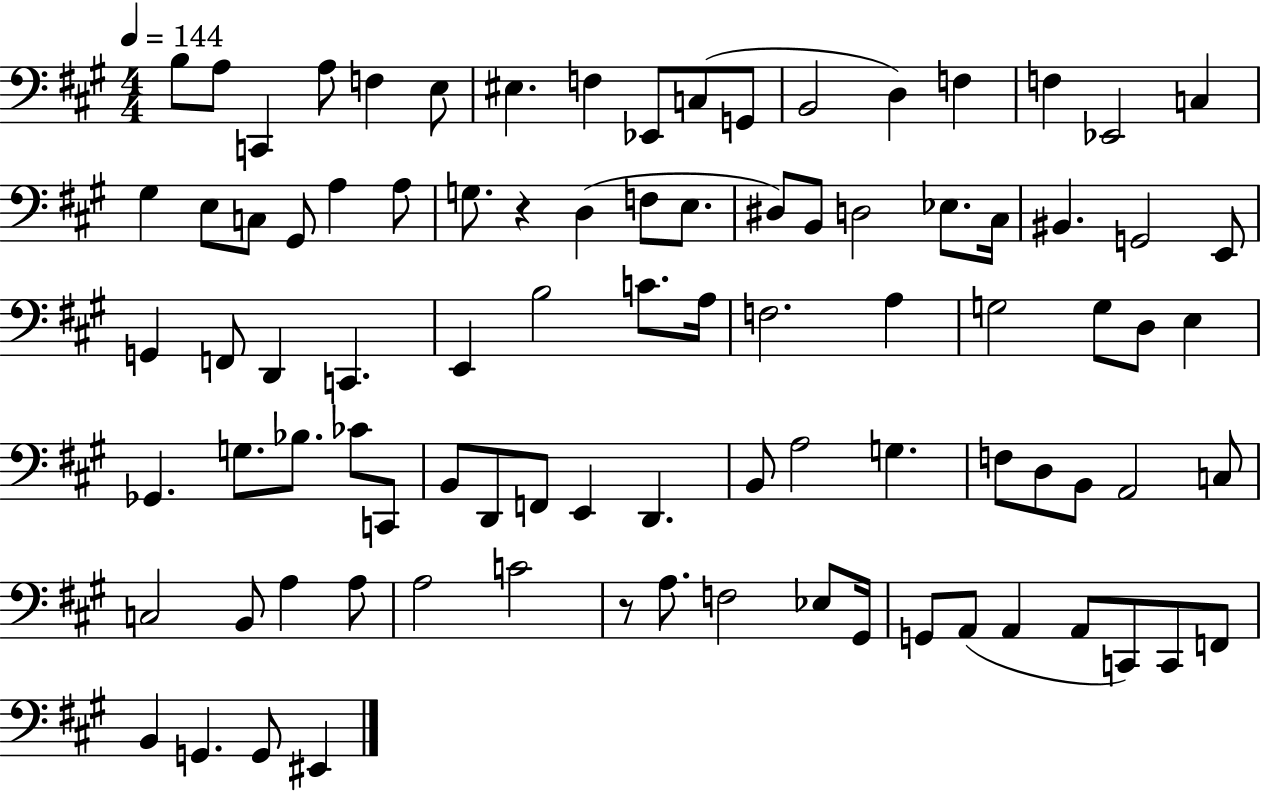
{
  \clef bass
  \numericTimeSignature
  \time 4/4
  \key a \major
  \tempo 4 = 144
  b8 a8 c,4 a8 f4 e8 | eis4. f4 ees,8 c8( g,8 | b,2 d4) f4 | f4 ees,2 c4 | \break gis4 e8 c8 gis,8 a4 a8 | g8. r4 d4( f8 e8. | dis8) b,8 d2 ees8. cis16 | bis,4. g,2 e,8 | \break g,4 f,8 d,4 c,4. | e,4 b2 c'8. a16 | f2. a4 | g2 g8 d8 e4 | \break ges,4. g8. bes8. ces'8 c,8 | b,8 d,8 f,8 e,4 d,4. | b,8 a2 g4. | f8 d8 b,8 a,2 c8 | \break c2 b,8 a4 a8 | a2 c'2 | r8 a8. f2 ees8 gis,16 | g,8 a,8( a,4 a,8 c,8) c,8 f,8 | \break b,4 g,4. g,8 eis,4 | \bar "|."
}